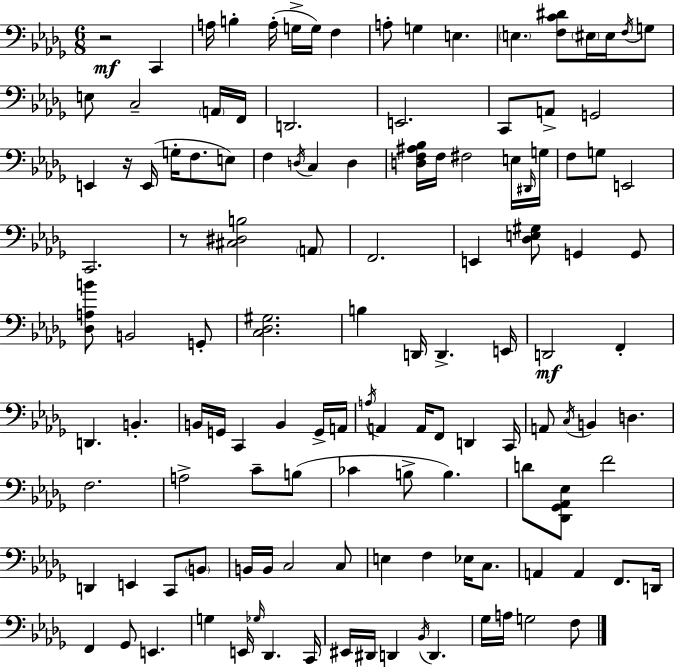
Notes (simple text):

R/h C2/q A3/s B3/q A3/s G3/s G3/s F3/q A3/e G3/q E3/q. E3/q. [F3,C4,D#4]/e E#3/s E#3/s {F3/s} G3/e E3/e C3/h A2/s F2/s D2/h. E2/h. C2/e A2/e G2/h E2/q R/s E2/s G3/s F3/e. E3/e F3/q {D3/s} C3/q D3/q [D3,F3,A#3,Bb3]/s F3/s F#3/h E3/s {D#2/s} G3/s F3/e G3/e E2/h C2/h. R/e [C#3,D#3,B3]/h A2/e F2/h. E2/q [Db3,E3,G#3]/e G2/q G2/e [Db3,A3,B4]/e B2/h G2/e [C3,Db3,G#3]/h. B3/q D2/s D2/q. E2/s D2/h F2/q D2/q. B2/q. B2/s G2/s C2/q B2/q G2/s A2/s {A3/s} A2/q A2/s F2/e D2/q C2/s A2/e {C3/s} B2/q D3/q. F3/h. A3/h C4/e B3/e Cb4/q B3/e B3/q. D4/e [Db2,Gb2,Ab2,Eb3]/e F4/h D2/q E2/q C2/e B2/e B2/s B2/s C3/h C3/e E3/q F3/q Eb3/s C3/e. A2/q A2/q F2/e. D2/s F2/q Gb2/e E2/q. G3/q E2/s {Gb3/s} Db2/q. C2/s E#2/s D#2/s D2/q {Bb2/s} D2/q. Gb3/s A3/s G3/h F3/e